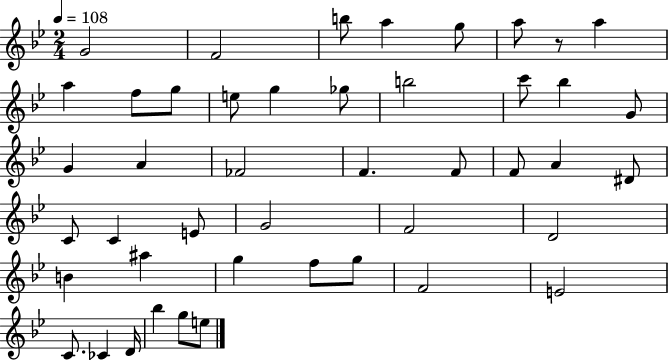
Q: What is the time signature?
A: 2/4